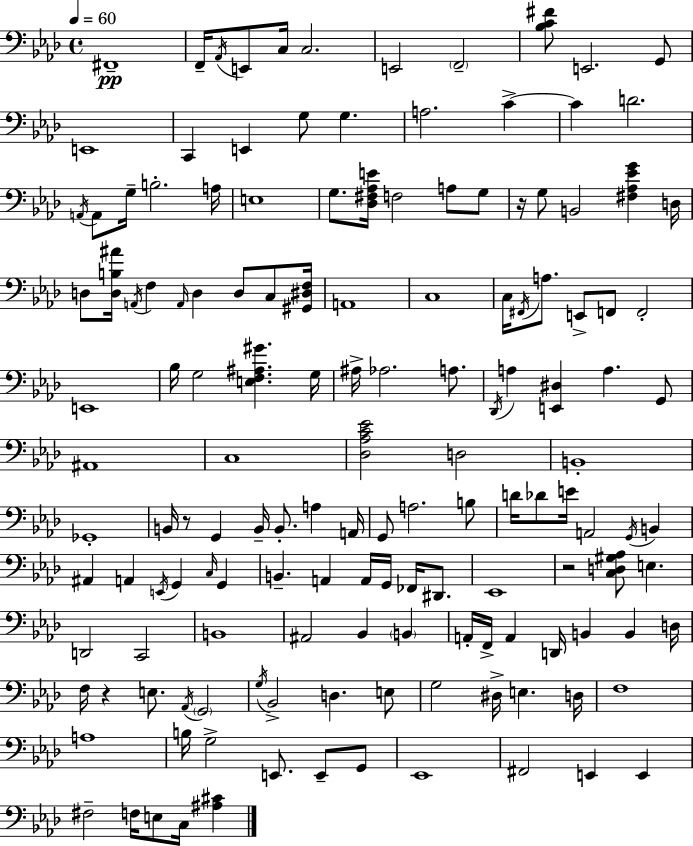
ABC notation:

X:1
T:
M:C
L:1/8
Q:1/4=60
K:Ab clef=bass
!pp!!tenuto!^F,,8 | !tenuto!F,,/2 {/A,,/2} =E,, C,/2 C,6 | =E,,4 !tenuto!F,,4 | [B,C^F] =E,,6 G,, |
=E,,8 | C,,2 =E,,2 G, G,3 | =A,6 !accent!C2- | C2 =D6 |
{/=A,,/2} =A,, !tenuto!G,/2 .=B,6 =A,/2 | =E,8 | G,3/2 [D,^F,A,=E]/2 =F,4 =A, G, | z/2 G, =B,,4 [^F,A,EG]2 =D,/2 |
=D, [=D,=B,^A]/2 {/=A,,/2} F,2 {=A,,/2} =D,2 =D, C, [^G,,^D,F,]/2 | =A,,8 | C,8 | C,/2 {/^F,,/2} =A,3/2 !accent!=E,, =F,, .=F,,4 |
=E,,8 | B,/2 G,4 [=E,F,^A,^G]3 =G,/2 | !accent!^A,/2 _A,6 =A,3/2 | {/D,,/2} =A,2 [=E,,^D,]2 =A,3 G,, |
^A,,8 | C,8 | [D,A,CE]4 =D,4 | .=B,,8 |
._G,,8 | =B,,/2 z G,,2 !tenuto!=B,,/2 .=B,,3/2 =A,2 =A,,/2 | G,, =A,6 =B, | =D/2 _D =E/2 =A,,4 {/G,,/2} =B,,2 |
^A,,2 =A,,2 {/=E,,/2} G,,2 {C,/2} G,,2 | !tenuto!=B,,3 =A,,2 =A,,/2 G,,/2 _F,,/2 ^D,,3/2 | E,,8 | z4 [C,=D,^G,A,] =E,3 |
=D,,4 C,,4 | =B,,8 | ^A,,4 B,,2 =B,,2 | .=A,,/2 !accent!F,,/2 =A,,2 =D,,/2 =B,,2 =B,,2 =D,/2 |
F,/2 z2 =E,3/2 {/A,,/2} G,,4 | {/G,/2} !accent!B,,4 =D,3 =E, | G,4 !accent!^D,/2 =E,3 =D,/2 | F,8 |
=A,8 | =B,/2 !accent!G,4 =E,,3/2 !tenuto!=E,, G,, | E,,8 | ^F,,4 =E,,2 =E,,2 |
!tenuto!^F,4 =F,/2 =E, C,/2 [^A,^C]2 |]